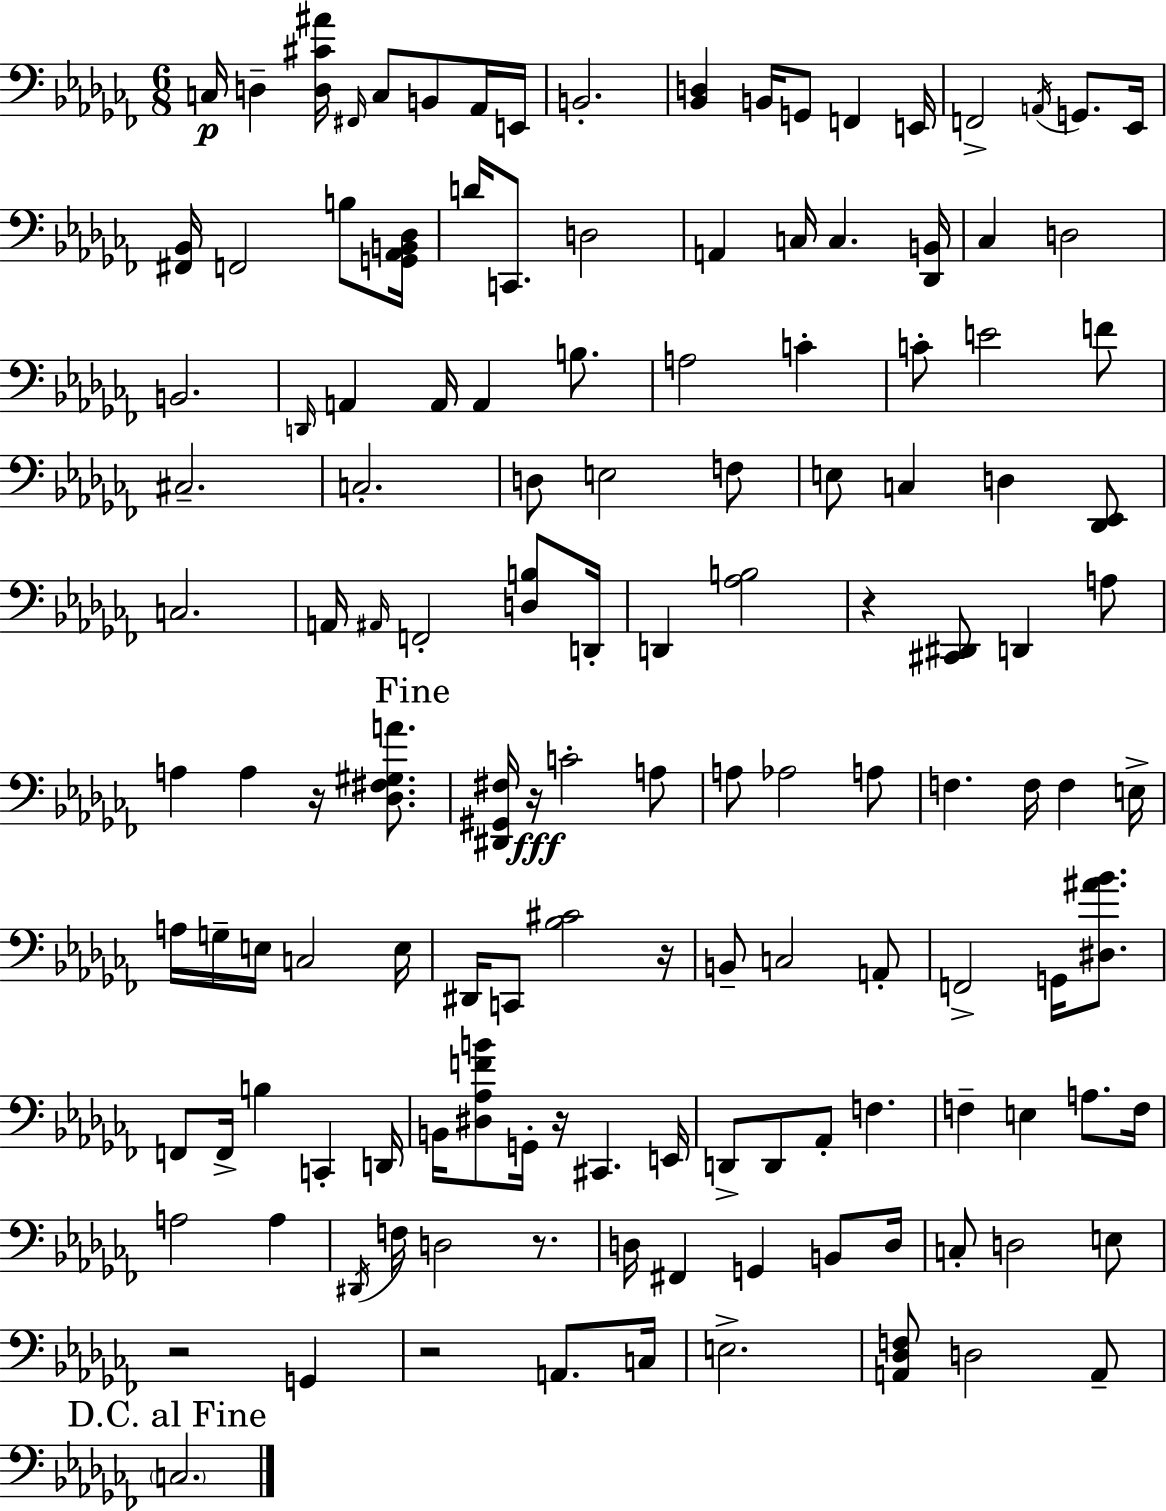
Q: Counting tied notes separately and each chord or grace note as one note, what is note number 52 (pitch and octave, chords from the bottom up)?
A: C3